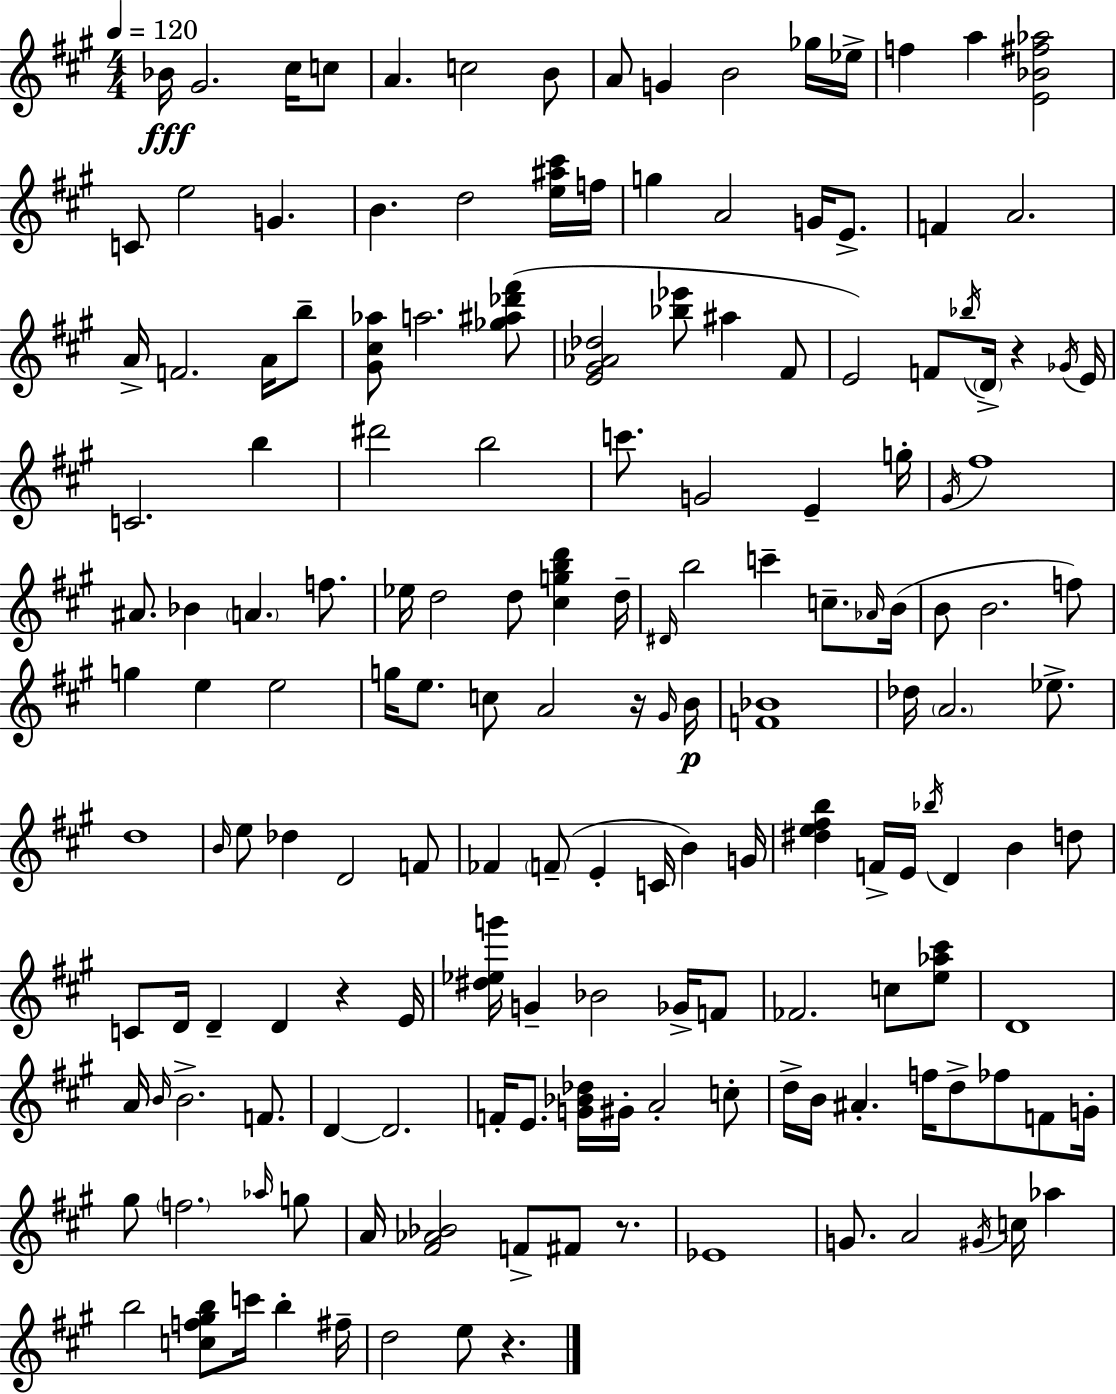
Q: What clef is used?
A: treble